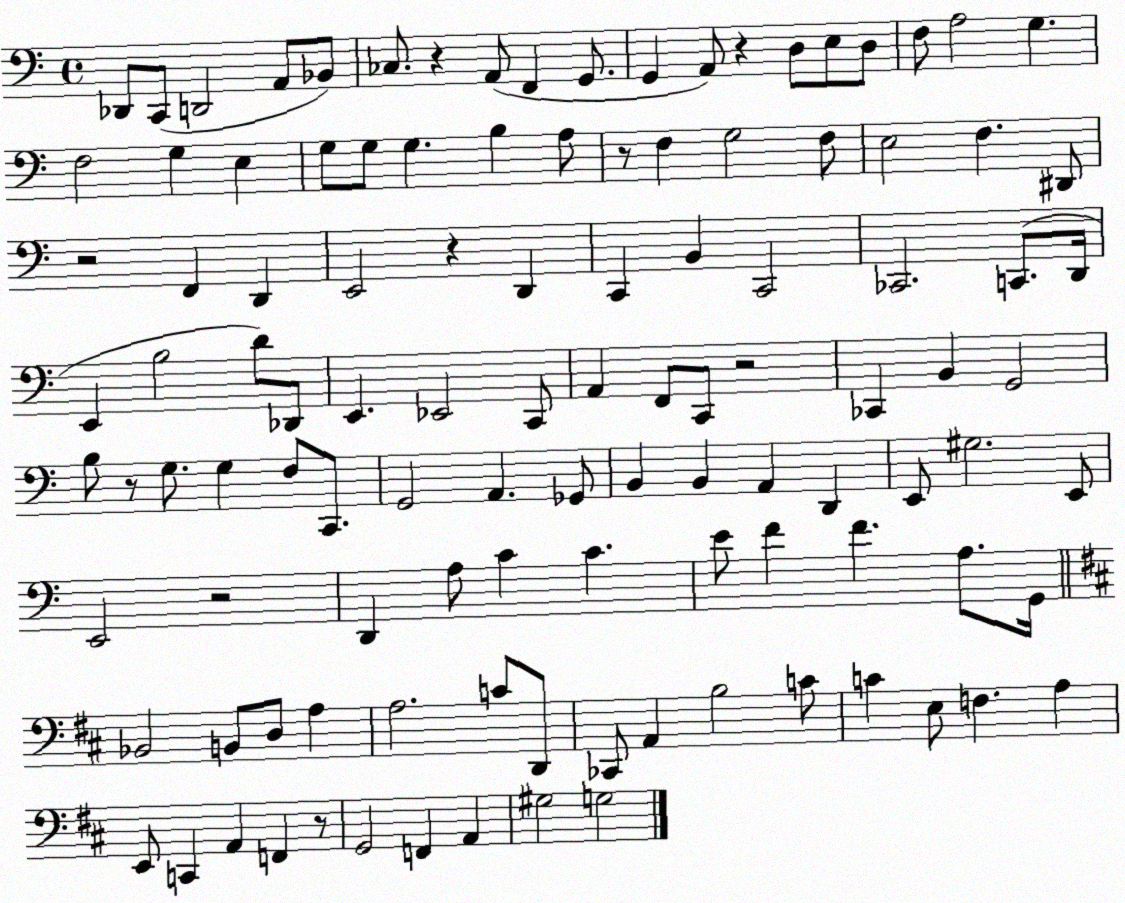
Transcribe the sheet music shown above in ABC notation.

X:1
T:
M:C
L:1/8
K:C clef=bass
_D,, (C,, =D,,4 A,, _B,,) | _C,3/2 z2 (A,, F,,2 G,,3/2 | G,,2 A,,) z2 D, E, D, | F, A,4 G,3 |
F,4 G,2 E,2 | G, G, G,3 B,2 A, | z F,2 G,4 F, | E,4 F,3 ^D,, |
z4 F,,2 D,,2 | E,,4 z2 D,,2 | C,,2 B,,2 C,,4 | _C,,6 (=C,,3/2 D,,/2 |
E,,2 B,4 D) _D,, | E,,3 _E,,4 C,, | A,,2 F,, C,, z4 | _C,,2 B,,2 G,,4 |
B, z G,3/2 G,2 F, C,,3/2 | G,,4 A,,3 _G,, | B,,2 B,,2 A,,2 D,,2 | E,, ^G,6 E,, |
E,,4 z4 | D,,2 A, C2 C3 | E F2 F3 A,3/2 G,,/2 ||
K:Bm clef=bass
_B,,4 =B,, D, A,2 | A,6 =C D,, | _C,, A,,2 B,4 =C | =C2 E, =F,3 A,2 |
E,, =C,,2 A,,2 =F,,2 z | G,,4 =F,,2 A,,2 | ^G,4 =G,4 |]